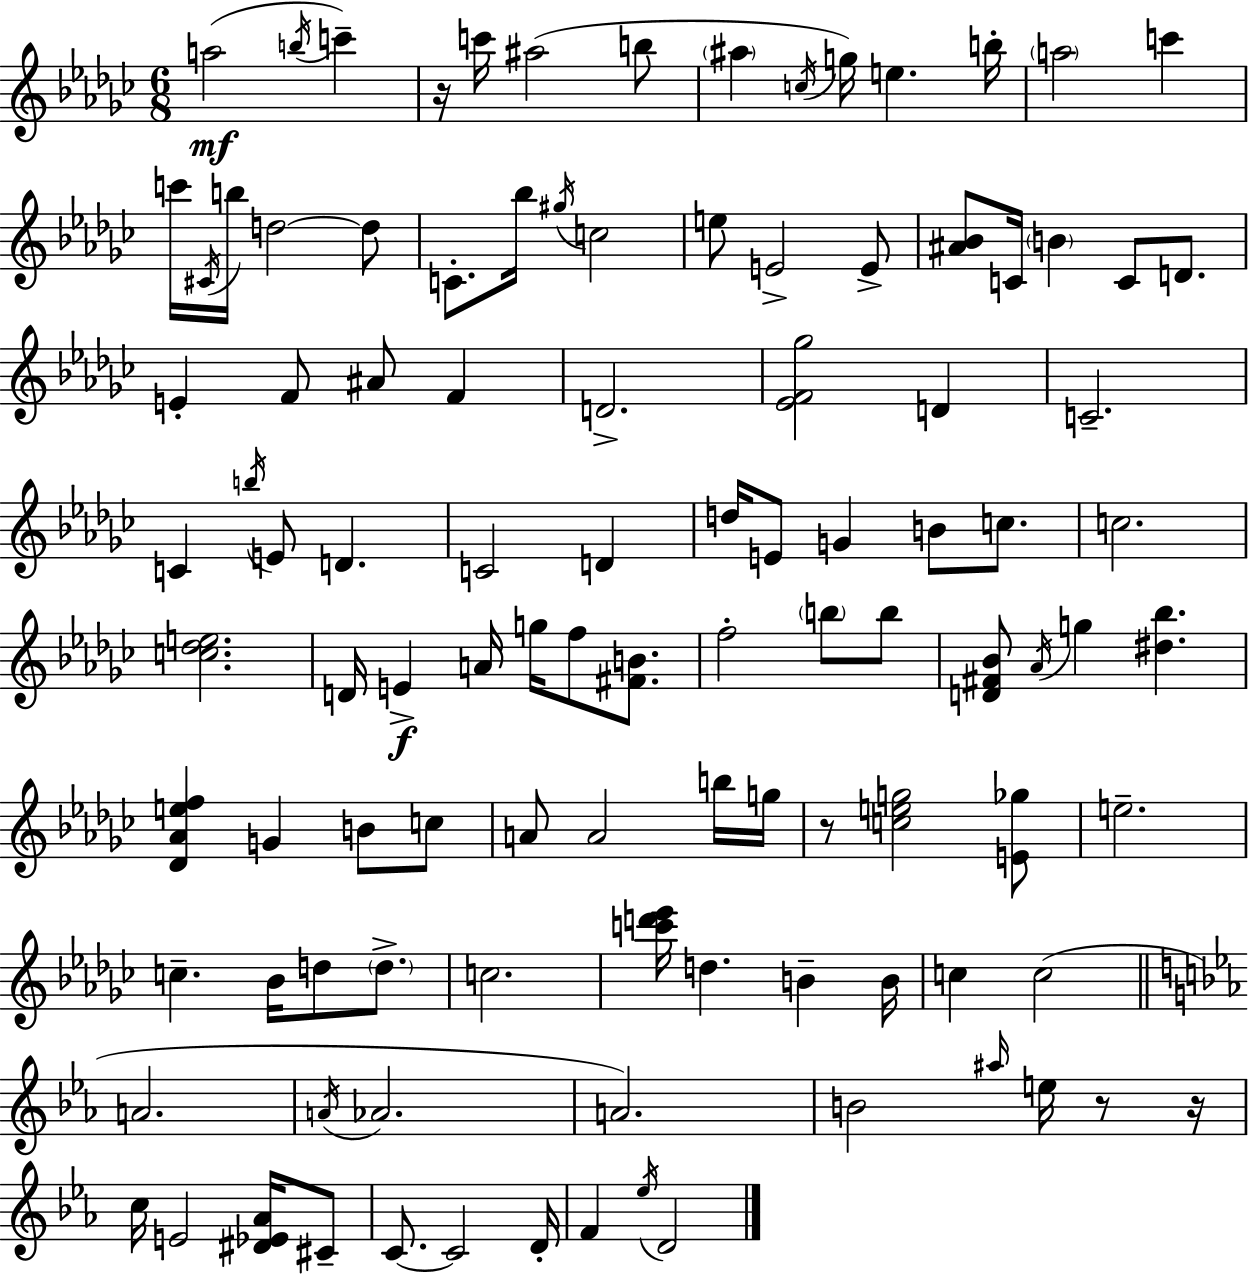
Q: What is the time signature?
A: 6/8